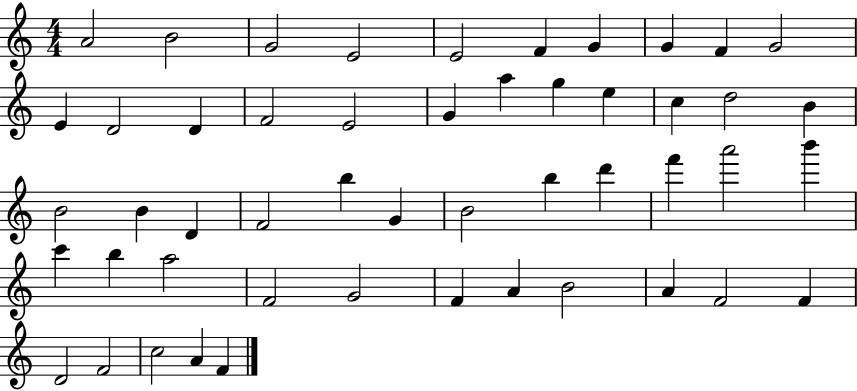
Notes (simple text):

A4/h B4/h G4/h E4/h E4/h F4/q G4/q G4/q F4/q G4/h E4/q D4/h D4/q F4/h E4/h G4/q A5/q G5/q E5/q C5/q D5/h B4/q B4/h B4/q D4/q F4/h B5/q G4/q B4/h B5/q D6/q F6/q A6/h B6/q C6/q B5/q A5/h F4/h G4/h F4/q A4/q B4/h A4/q F4/h F4/q D4/h F4/h C5/h A4/q F4/q